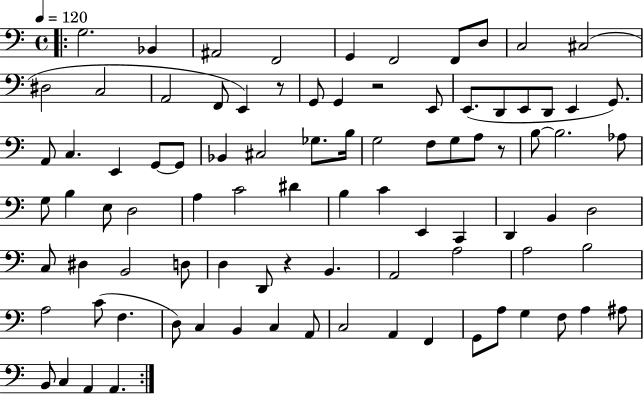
G3/h. Bb2/q A#2/h F2/h G2/q F2/h F2/e D3/e C3/h C#3/h D#3/h C3/h A2/h F2/e E2/q R/e G2/e G2/q R/h E2/e E2/e. D2/e E2/e D2/e E2/q G2/e. A2/e C3/q. E2/q G2/e G2/e Bb2/q C#3/h Gb3/e. B3/s G3/h F3/e G3/e A3/e R/e B3/e B3/h. Ab3/e G3/e B3/q E3/e D3/h A3/q C4/h D#4/q B3/q C4/q E2/q C2/q D2/q B2/q D3/h C3/e D#3/q B2/h D3/e D3/q D2/e R/q B2/q. A2/h A3/h A3/h B3/h A3/h C4/e F3/q. D3/e C3/q B2/q C3/q A2/e C3/h A2/q F2/q G2/e A3/e G3/q F3/e A3/q A#3/e B2/e C3/q A2/q A2/q.